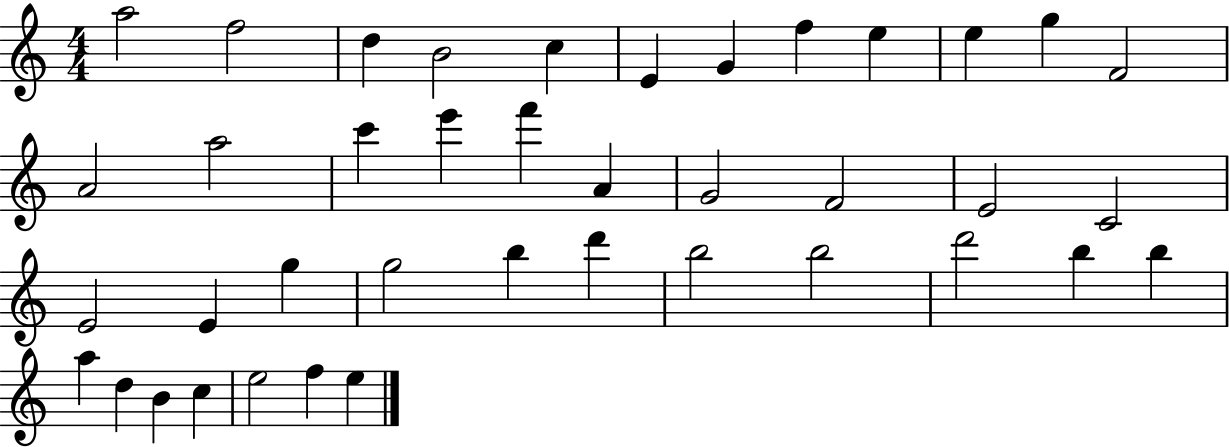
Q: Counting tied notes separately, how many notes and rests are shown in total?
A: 40